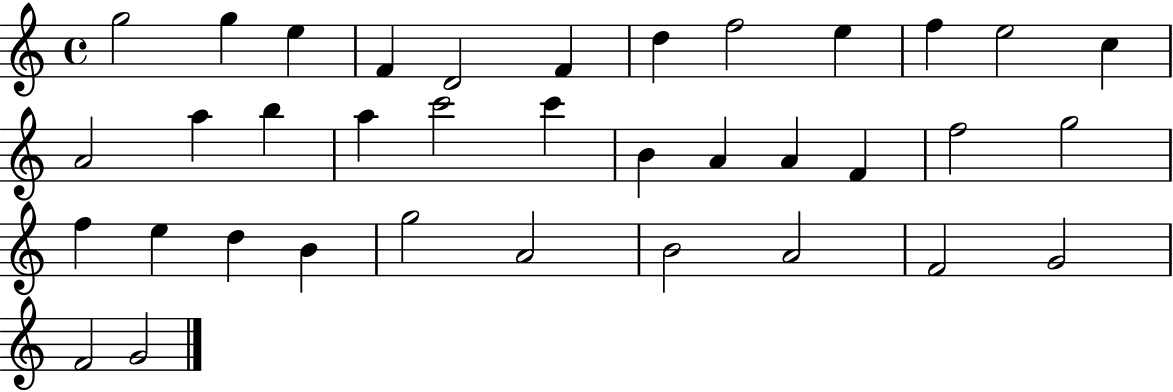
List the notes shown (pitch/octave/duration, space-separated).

G5/h G5/q E5/q F4/q D4/h F4/q D5/q F5/h E5/q F5/q E5/h C5/q A4/h A5/q B5/q A5/q C6/h C6/q B4/q A4/q A4/q F4/q F5/h G5/h F5/q E5/q D5/q B4/q G5/h A4/h B4/h A4/h F4/h G4/h F4/h G4/h